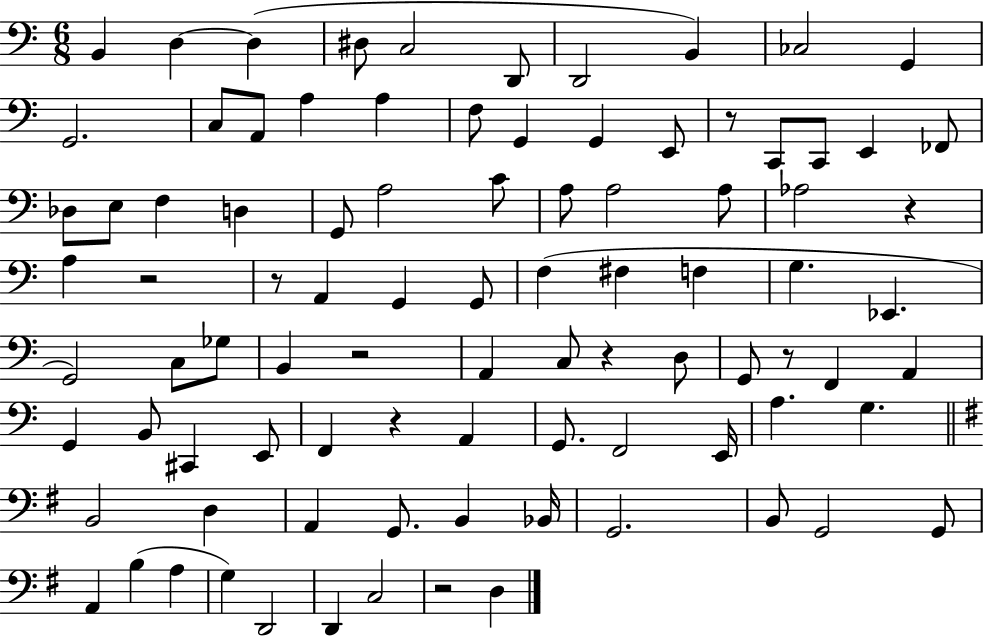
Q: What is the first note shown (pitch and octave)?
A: B2